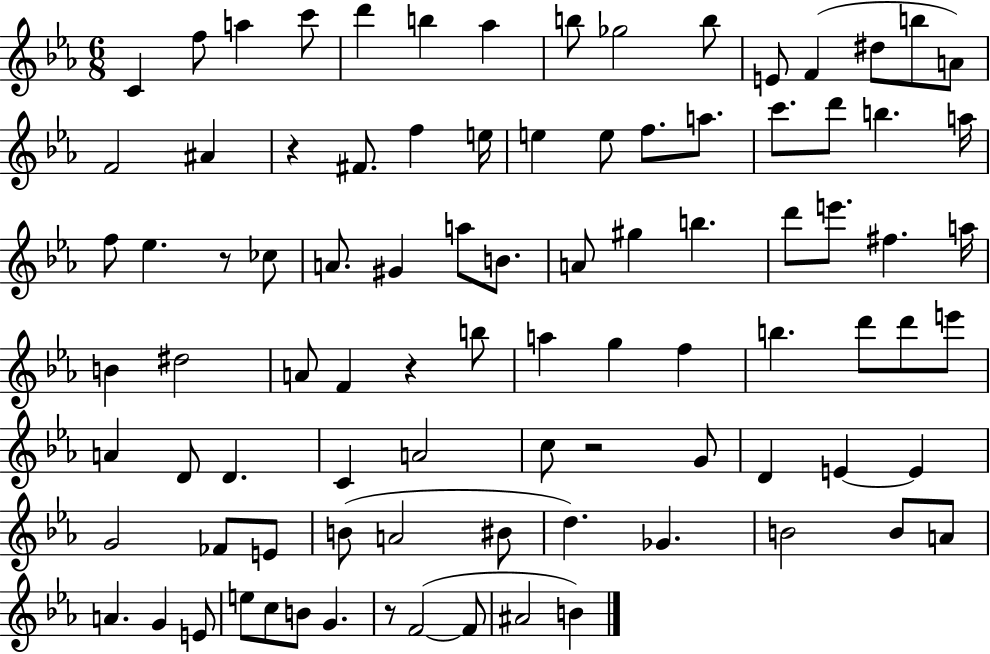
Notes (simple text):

C4/q F5/e A5/q C6/e D6/q B5/q Ab5/q B5/e Gb5/h B5/e E4/e F4/q D#5/e B5/e A4/e F4/h A#4/q R/q F#4/e. F5/q E5/s E5/q E5/e F5/e. A5/e. C6/e. D6/e B5/q. A5/s F5/e Eb5/q. R/e Cb5/e A4/e. G#4/q A5/e B4/e. A4/e G#5/q B5/q. D6/e E6/e. F#5/q. A5/s B4/q D#5/h A4/e F4/q R/q B5/e A5/q G5/q F5/q B5/q. D6/e D6/e E6/e A4/q D4/e D4/q. C4/q A4/h C5/e R/h G4/e D4/q E4/q E4/q G4/h Fb4/e E4/e B4/e A4/h B#4/e D5/q. Gb4/q. B4/h B4/e A4/e A4/q. G4/q E4/e E5/e C5/e B4/e G4/q. R/e F4/h F4/e A#4/h B4/q